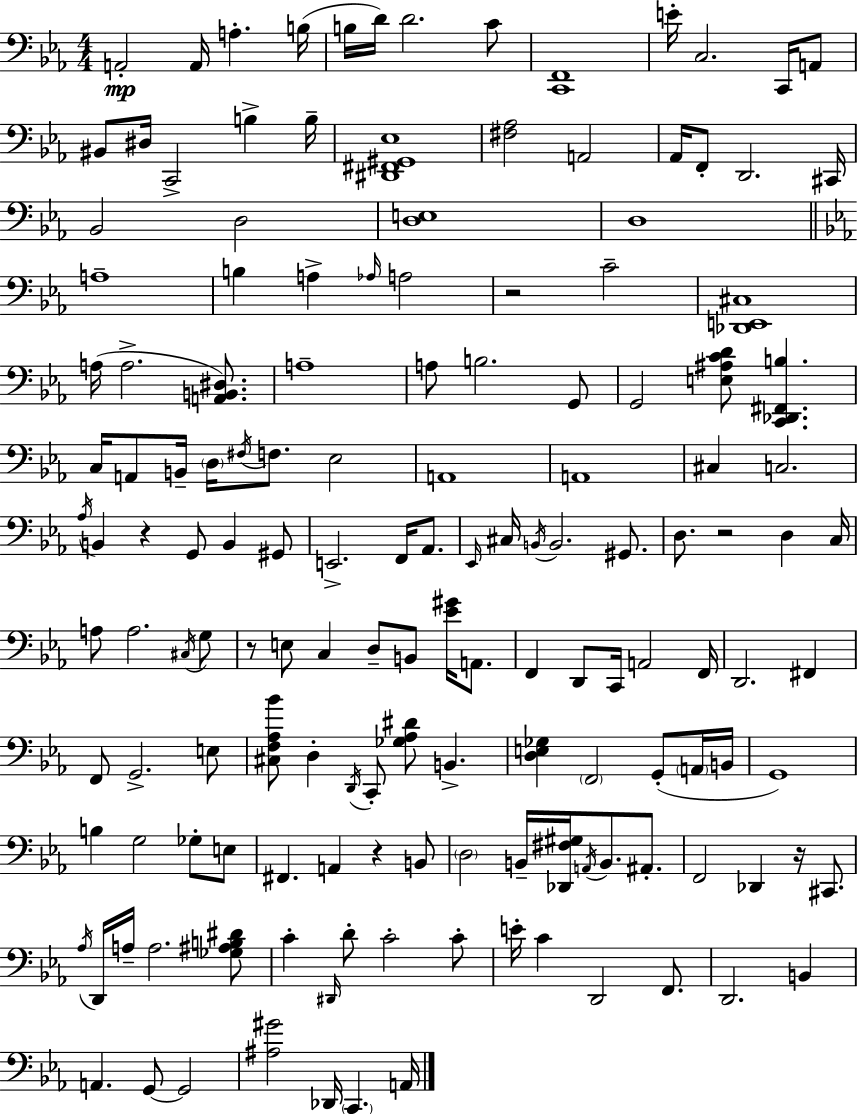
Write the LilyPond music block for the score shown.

{
  \clef bass
  \numericTimeSignature
  \time 4/4
  \key c \minor
  a,2-.\mp a,16 a4.-. b16( | b16 d'16) d'2. c'8 | <c, f,>1 | e'16-. c2. c,16 a,8 | \break bis,8 dis16 c,2-> b4-> b16-- | <dis, fis, gis, ees>1 | <fis aes>2 a,2 | aes,16 f,8-. d,2. cis,16 | \break bes,2 d2 | <d e>1 | d1 | \bar "||" \break \key ees \major a1-- | b4 a4-> \grace { aes16 } a2 | r2 c'2-- | <des, e, cis>1 | \break a16( a2.-> <a, b, dis>8.) | a1-- | a8 b2. g,8 | g,2 <e ais c' d'>8 <c, des, fis, b>4. | \break c16 a,8 b,16-- \parenthesize d16 \acciaccatura { fis16 } f8. ees2 | a,1 | a,1 | cis4 c2. | \break \acciaccatura { aes16 } b,4 r4 g,8 b,4 gis,8 | e,2.-> f,16 aes,8. | \grace { ees,16 } cis16 \acciaccatura { b,16 } b,2. gis,8. | d8. r2 d4 c16 | \break a8 a2. \acciaccatura { cis16 } g8 | r8 e8 c4 d8-- b,8 <ees' gis'>16 a,8. | f,4 d,8 c,16 a,2 f,16 | d,2. fis,4 | \break f,8 g,2.-> e8 | <cis f aes bes'>8 d4-. \acciaccatura { d,16 } c,8-. <ges aes dis'>8 b,4.-> | <d e ges>4 \parenthesize f,2 g,8-.( \parenthesize a,16 b,16 | g,1) | \break b4 g2 ges8-. e8 | fis,4. a,4 r4 b,8 | \parenthesize d2 b,16-- <des, fis gis>16 \acciaccatura { a,16 } b,8. ais,8.-. | f,2 des,4 r16 cis,8. | \break \acciaccatura { aes16 } d,16 a16-- a2. <ges ais b dis'>8 | c'4-. \grace { dis,16 } d'8-. c'2-. c'8-. | e'16-. c'4 d,2 f,8. | d,2. b,4 | \break a,4. g,8~ g,2 | <ais gis'>2 des,16 \parenthesize c,4. a,16 | \bar "|."
}